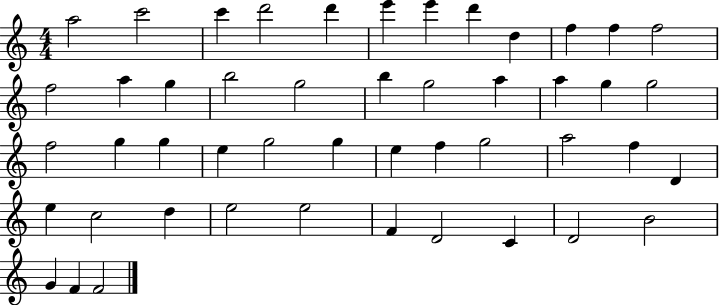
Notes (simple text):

A5/h C6/h C6/q D6/h D6/q E6/q E6/q D6/q D5/q F5/q F5/q F5/h F5/h A5/q G5/q B5/h G5/h B5/q G5/h A5/q A5/q G5/q G5/h F5/h G5/q G5/q E5/q G5/h G5/q E5/q F5/q G5/h A5/h F5/q D4/q E5/q C5/h D5/q E5/h E5/h F4/q D4/h C4/q D4/h B4/h G4/q F4/q F4/h